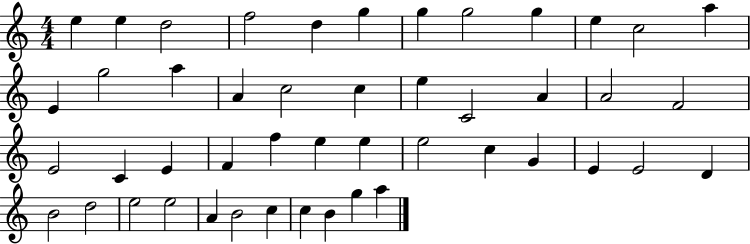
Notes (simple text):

E5/q E5/q D5/h F5/h D5/q G5/q G5/q G5/h G5/q E5/q C5/h A5/q E4/q G5/h A5/q A4/q C5/h C5/q E5/q C4/h A4/q A4/h F4/h E4/h C4/q E4/q F4/q F5/q E5/q E5/q E5/h C5/q G4/q E4/q E4/h D4/q B4/h D5/h E5/h E5/h A4/q B4/h C5/q C5/q B4/q G5/q A5/q